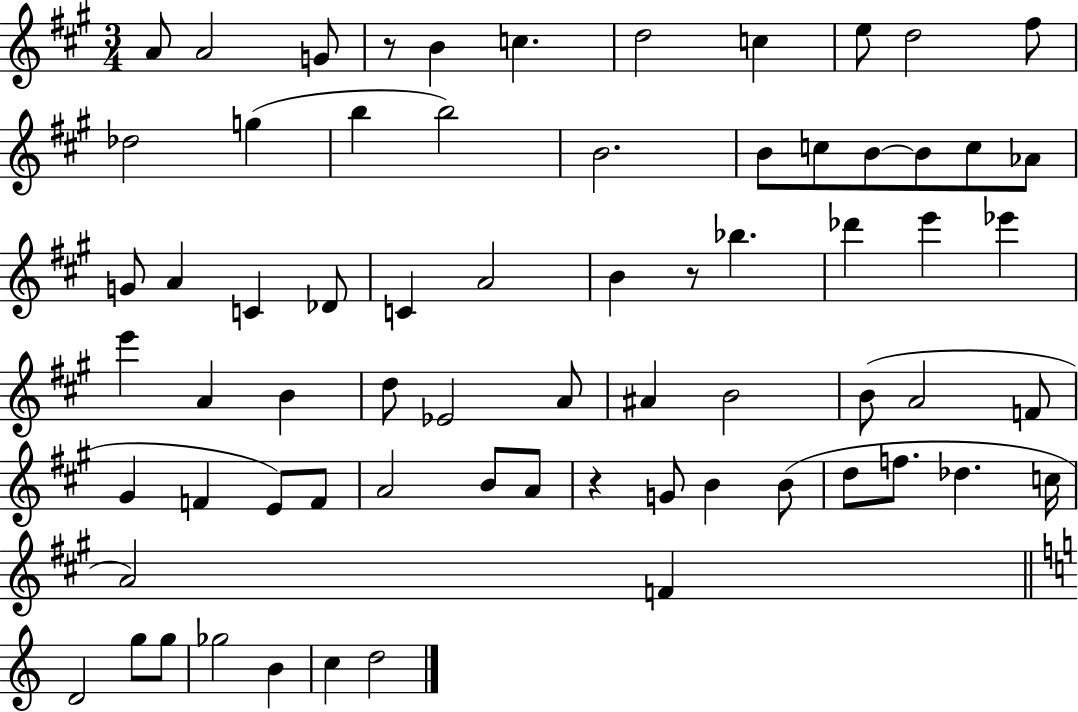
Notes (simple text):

A4/e A4/h G4/e R/e B4/q C5/q. D5/h C5/q E5/e D5/h F#5/e Db5/h G5/q B5/q B5/h B4/h. B4/e C5/e B4/e B4/e C5/e Ab4/e G4/e A4/q C4/q Db4/e C4/q A4/h B4/q R/e Bb5/q. Db6/q E6/q Eb6/q E6/q A4/q B4/q D5/e Eb4/h A4/e A#4/q B4/h B4/e A4/h F4/e G#4/q F4/q E4/e F4/e A4/h B4/e A4/e R/q G4/e B4/q B4/e D5/e F5/e. Db5/q. C5/s A4/h F4/q D4/h G5/e G5/e Gb5/h B4/q C5/q D5/h